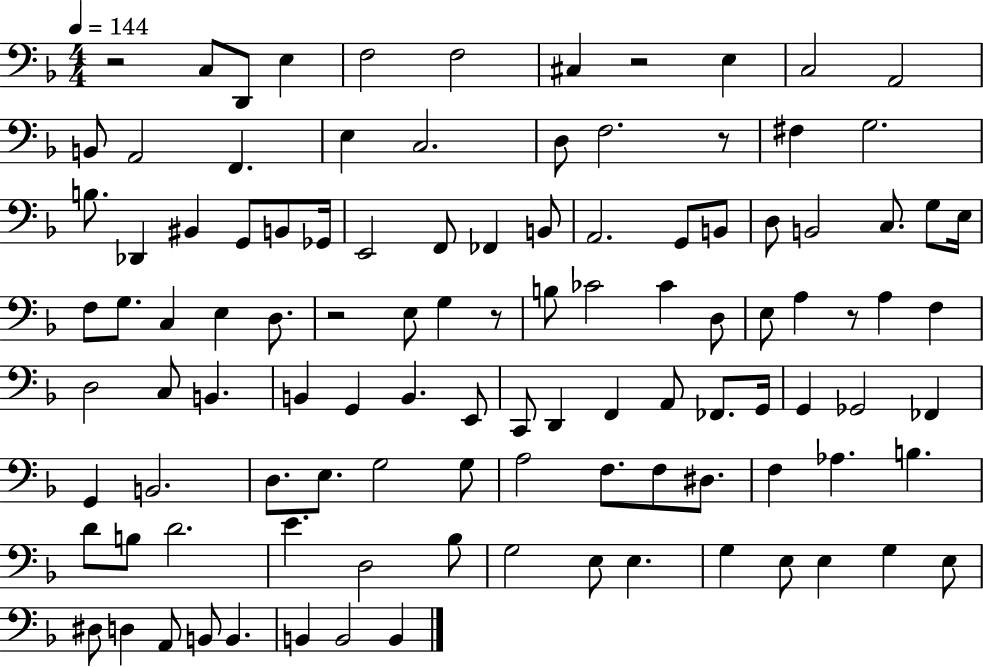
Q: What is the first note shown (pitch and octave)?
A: C3